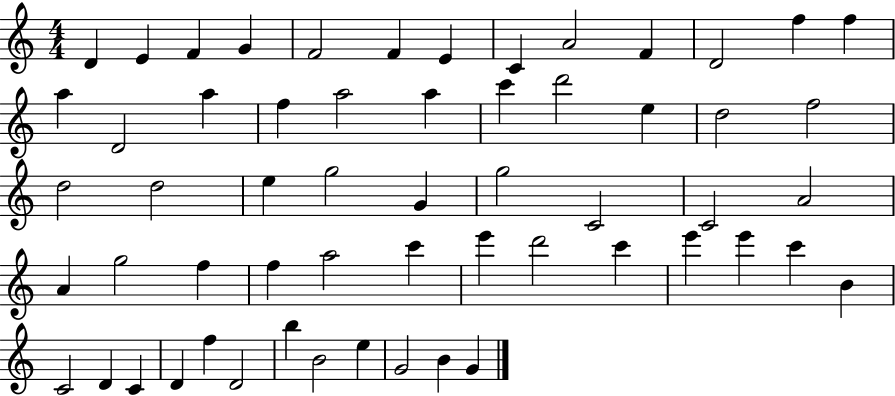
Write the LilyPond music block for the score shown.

{
  \clef treble
  \numericTimeSignature
  \time 4/4
  \key c \major
  d'4 e'4 f'4 g'4 | f'2 f'4 e'4 | c'4 a'2 f'4 | d'2 f''4 f''4 | \break a''4 d'2 a''4 | f''4 a''2 a''4 | c'''4 d'''2 e''4 | d''2 f''2 | \break d''2 d''2 | e''4 g''2 g'4 | g''2 c'2 | c'2 a'2 | \break a'4 g''2 f''4 | f''4 a''2 c'''4 | e'''4 d'''2 c'''4 | e'''4 e'''4 c'''4 b'4 | \break c'2 d'4 c'4 | d'4 f''4 d'2 | b''4 b'2 e''4 | g'2 b'4 g'4 | \break \bar "|."
}